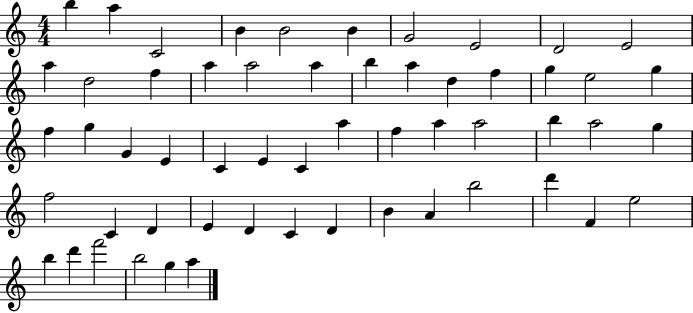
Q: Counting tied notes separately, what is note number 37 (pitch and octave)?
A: G5